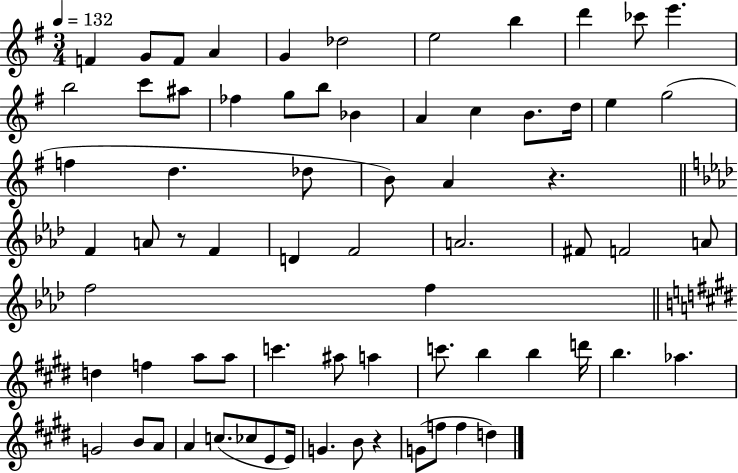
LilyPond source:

{
  \clef treble
  \numericTimeSignature
  \time 3/4
  \key g \major
  \tempo 4 = 132
  f'4 g'8 f'8 a'4 | g'4 des''2 | e''2 b''4 | d'''4 ces'''8 e'''4. | \break b''2 c'''8 ais''8 | fes''4 g''8 b''8 bes'4 | a'4 c''4 b'8. d''16 | e''4 g''2( | \break f''4 d''4. des''8 | b'8) a'4 r4. | \bar "||" \break \key aes \major f'4 a'8 r8 f'4 | d'4 f'2 | a'2. | fis'8 f'2 a'8 | \break f''2 f''4 | \bar "||" \break \key e \major d''4 f''4 a''8 a''8 | c'''4. ais''8 a''4 | c'''8. b''4 b''4 d'''16 | b''4. aes''4. | \break g'2 b'8 a'8 | a'4 c''8.( ces''8 e'8 e'16) | g'4. b'8 r4 | g'8( f''8 f''4 d''4) | \break \bar "|."
}